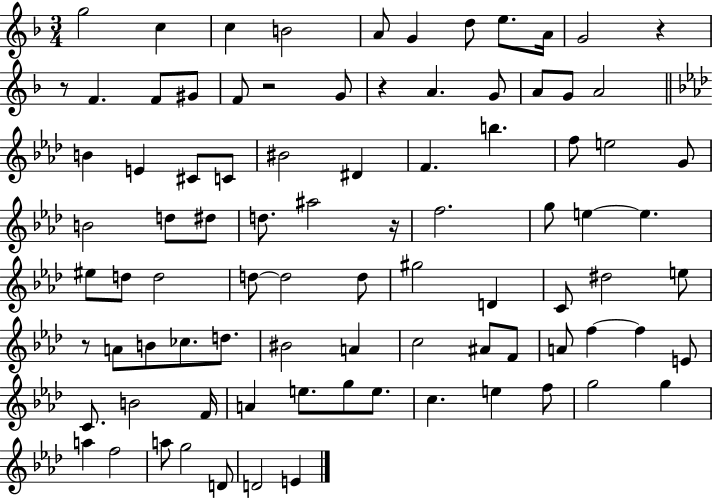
G5/h C5/q C5/q B4/h A4/e G4/q D5/e E5/e. A4/s G4/h R/q R/e F4/q. F4/e G#4/e F4/e R/h G4/e R/q A4/q. G4/e A4/e G4/e A4/h B4/q E4/q C#4/e C4/e B#4/h D#4/q F4/q. B5/q. F5/e E5/h G4/e B4/h D5/e D#5/e D5/e. A#5/h R/s F5/h. G5/e E5/q E5/q. E#5/e D5/e D5/h D5/e D5/h D5/e G#5/h D4/q C4/e D#5/h E5/e R/e A4/e B4/e Cb5/e. D5/e. B#4/h A4/q C5/h A#4/e F4/e A4/e F5/q F5/q E4/e C4/e. B4/h F4/s A4/q E5/e. G5/e E5/e. C5/q. E5/q F5/e G5/h G5/q A5/q F5/h A5/e G5/h D4/e D4/h E4/q